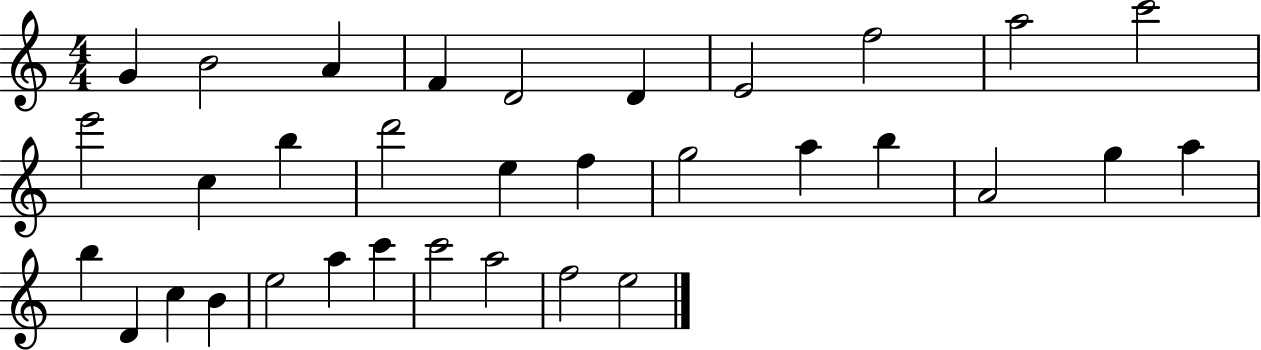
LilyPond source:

{
  \clef treble
  \numericTimeSignature
  \time 4/4
  \key c \major
  g'4 b'2 a'4 | f'4 d'2 d'4 | e'2 f''2 | a''2 c'''2 | \break e'''2 c''4 b''4 | d'''2 e''4 f''4 | g''2 a''4 b''4 | a'2 g''4 a''4 | \break b''4 d'4 c''4 b'4 | e''2 a''4 c'''4 | c'''2 a''2 | f''2 e''2 | \break \bar "|."
}